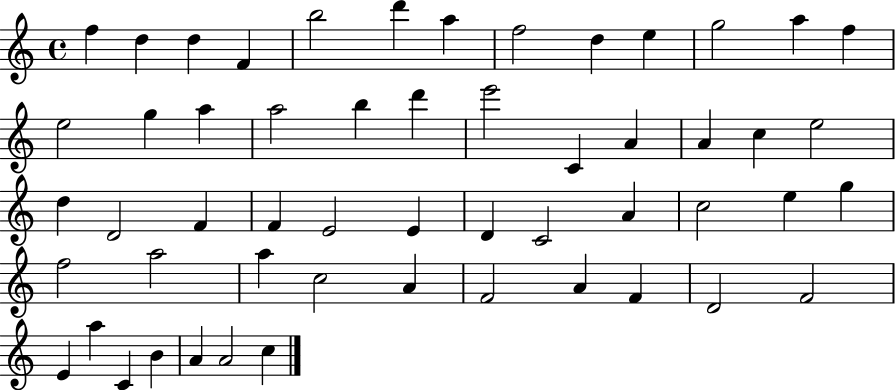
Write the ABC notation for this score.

X:1
T:
M:C
L:1/8
K:C
f2 d2 d2 F2 | b4 d'2 a2 | f4 d2 e2 | g4 a2 f2 |
e4 g2 a2 | a4 b2 d'2 | e'4 C2 A2 | A2 c2 e4 |
d2 D4 F2 | F2 E4 E2 | D2 C4 A2 | c4 e2 g2 |
f4 a4 | a2 c4 A2 | F4 A2 F2 | D4 F4 |
E2 a2 C2 B2 | A2 A4 c2 |]